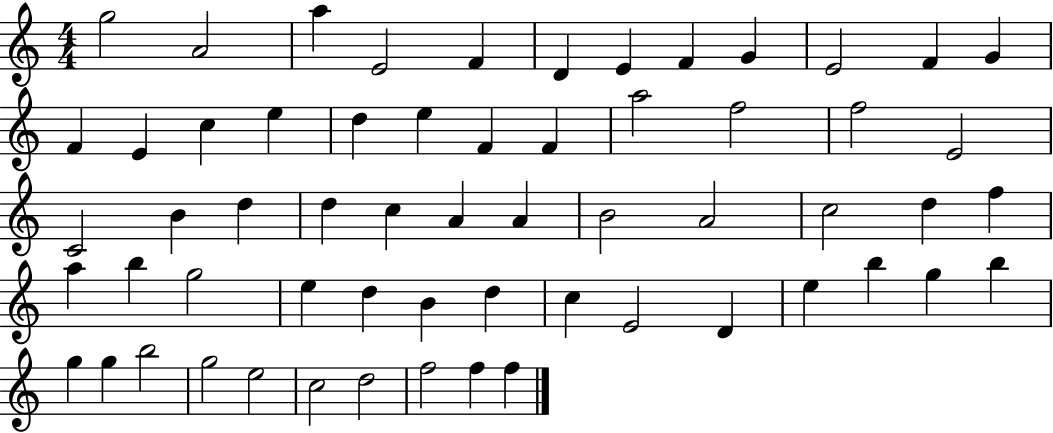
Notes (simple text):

G5/h A4/h A5/q E4/h F4/q D4/q E4/q F4/q G4/q E4/h F4/q G4/q F4/q E4/q C5/q E5/q D5/q E5/q F4/q F4/q A5/h F5/h F5/h E4/h C4/h B4/q D5/q D5/q C5/q A4/q A4/q B4/h A4/h C5/h D5/q F5/q A5/q B5/q G5/h E5/q D5/q B4/q D5/q C5/q E4/h D4/q E5/q B5/q G5/q B5/q G5/q G5/q B5/h G5/h E5/h C5/h D5/h F5/h F5/q F5/q